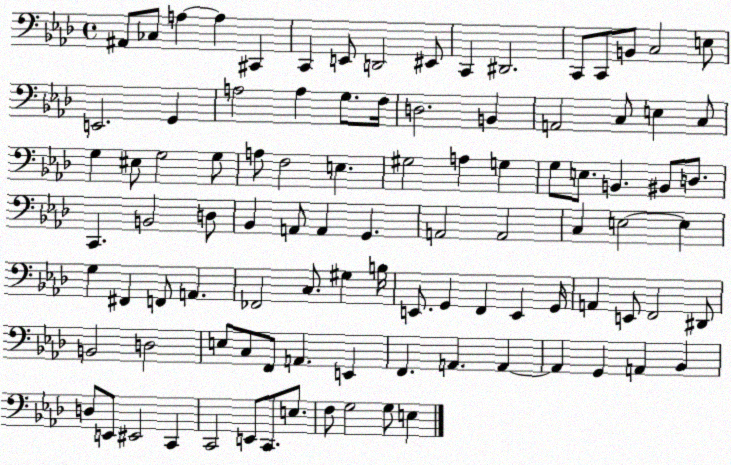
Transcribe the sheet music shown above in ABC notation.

X:1
T:
M:C
L:1/8
K:Ab clef=bass
^A,, _C, =A,2- =A,2 ^C,,2 | C,,2 =E,, =D,,4 ^E,, | C,,2 ^D,,6 | C,, C,, =B,, C,4 =E, |
=E,,6 G,,2 | =A,4 =A,2 G,3/2 F,/2 | =D,6 =B,,2 | =A,,4 C, =E,2 C, |
G,2 ^E, G,4 G, | =A, F,4 =E,3 | ^G,4 =A,2 =G,2 | G, =E,3/2 =B,,3 ^B,, =D,3/2 |
C,,3 =B,,4 =D, | B,,2 =A,, =A,,2 G,,3 | =A,,4 =A,,4 | C,2 =E,4- =E,2 |
G,2 ^F,,2 =F,, =A,,3 | _F,,4 C,3/2 ^G,2 =B,/2 | =E,,3/2 G,,2 F,,2 =E,,2 G,,/2 | =A,,2 =E,, F,,4 ^D,, |
=B,,4 =D,4 | =E, C, F,, =A,,3 =E,,2 | F,,3 =A,,3 =A,,2- | =A,,2 G,,2 =A,,2 B,,2 |
=D, =E,, ^E,,4 C,,2 | C,,4 =E,, C,,3/2 =E,3/2 | F, G,4 G, =E,2 |]